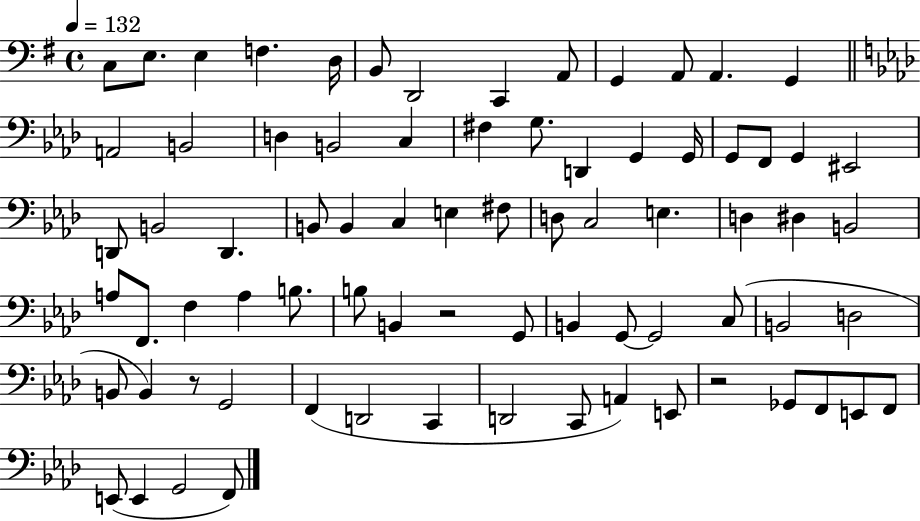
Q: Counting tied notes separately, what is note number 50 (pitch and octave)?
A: B2